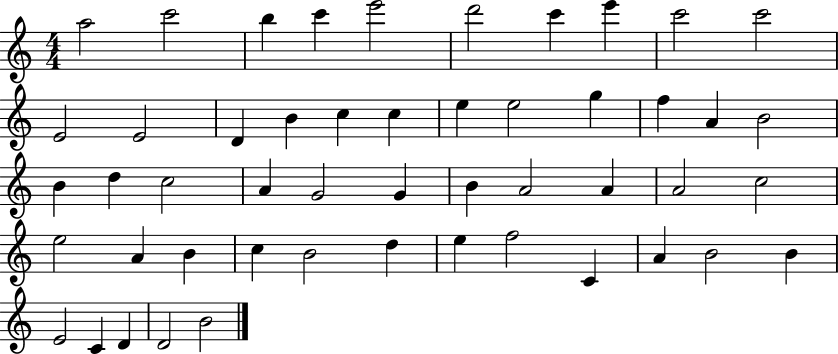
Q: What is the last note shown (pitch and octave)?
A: B4